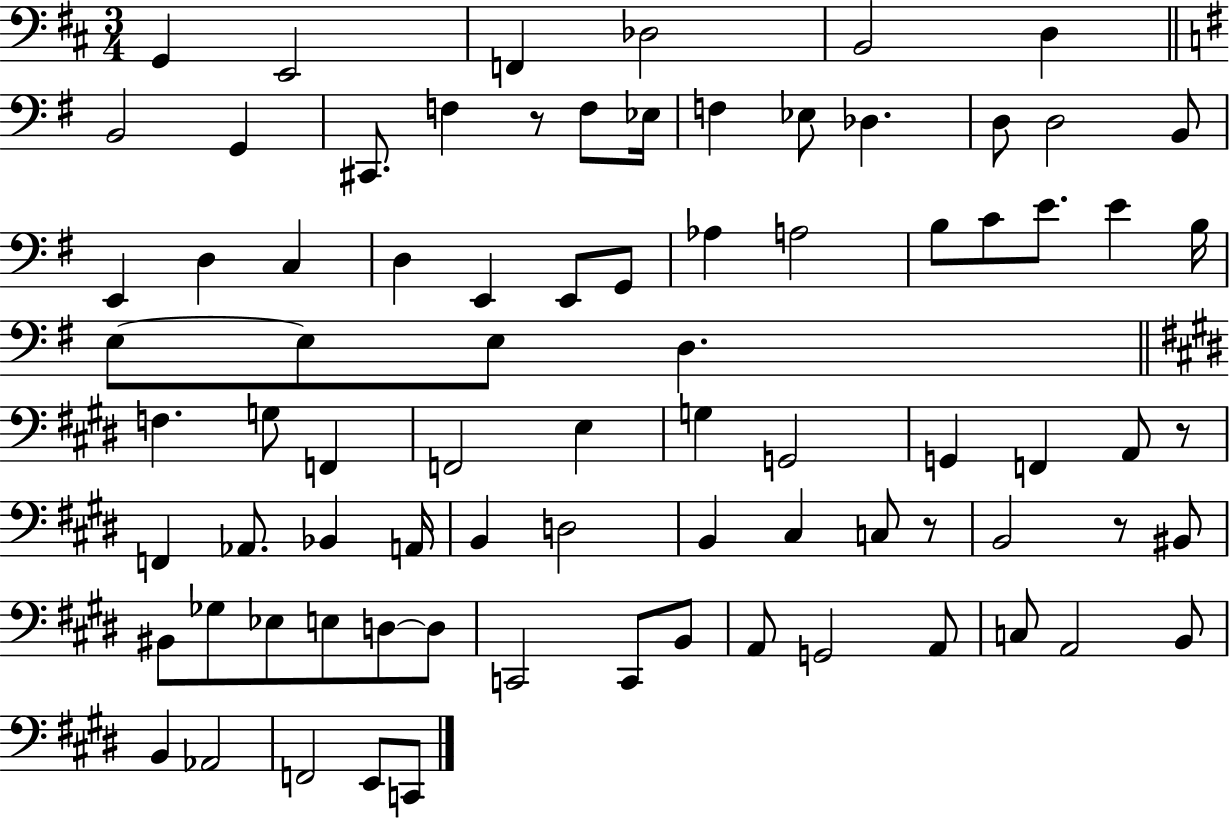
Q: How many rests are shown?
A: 4